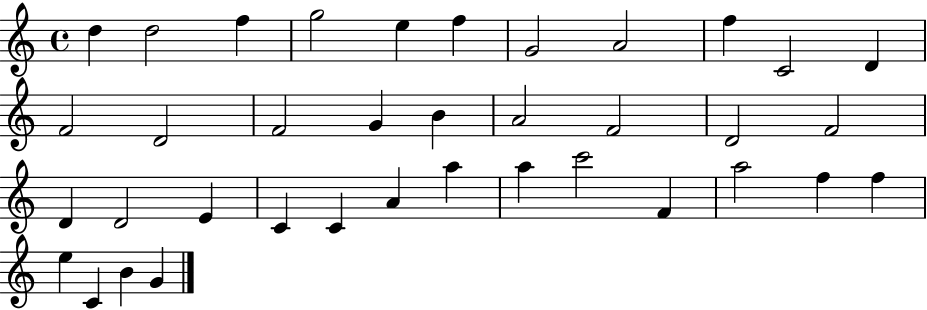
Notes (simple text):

D5/q D5/h F5/q G5/h E5/q F5/q G4/h A4/h F5/q C4/h D4/q F4/h D4/h F4/h G4/q B4/q A4/h F4/h D4/h F4/h D4/q D4/h E4/q C4/q C4/q A4/q A5/q A5/q C6/h F4/q A5/h F5/q F5/q E5/q C4/q B4/q G4/q